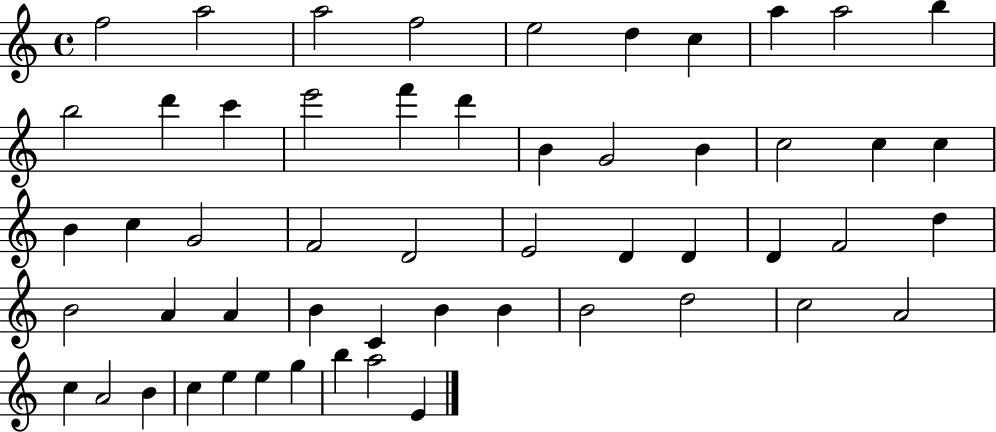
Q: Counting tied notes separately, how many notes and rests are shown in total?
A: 54